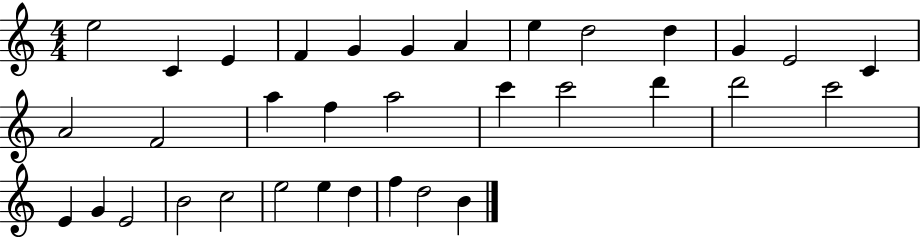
E5/h C4/q E4/q F4/q G4/q G4/q A4/q E5/q D5/h D5/q G4/q E4/h C4/q A4/h F4/h A5/q F5/q A5/h C6/q C6/h D6/q D6/h C6/h E4/q G4/q E4/h B4/h C5/h E5/h E5/q D5/q F5/q D5/h B4/q